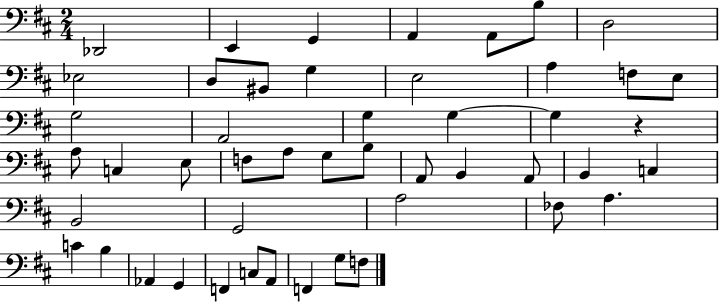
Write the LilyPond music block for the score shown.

{
  \clef bass
  \numericTimeSignature
  \time 2/4
  \key d \major
  des,2 | e,4 g,4 | a,4 a,8 b8 | d2 | \break ees2 | d8 bis,8 g4 | e2 | a4 f8 e8 | \break g2 | a,2 | g4 g4~ | g4 r4 | \break a8 c4 e8 | f8 a8 g8 b8 | a,8 b,4 a,8 | b,4 c4 | \break b,2 | g,2 | a2 | fes8 a4. | \break c'4 b4 | aes,4 g,4 | f,4 c8 a,8 | f,4 g8 f8 | \break \bar "|."
}